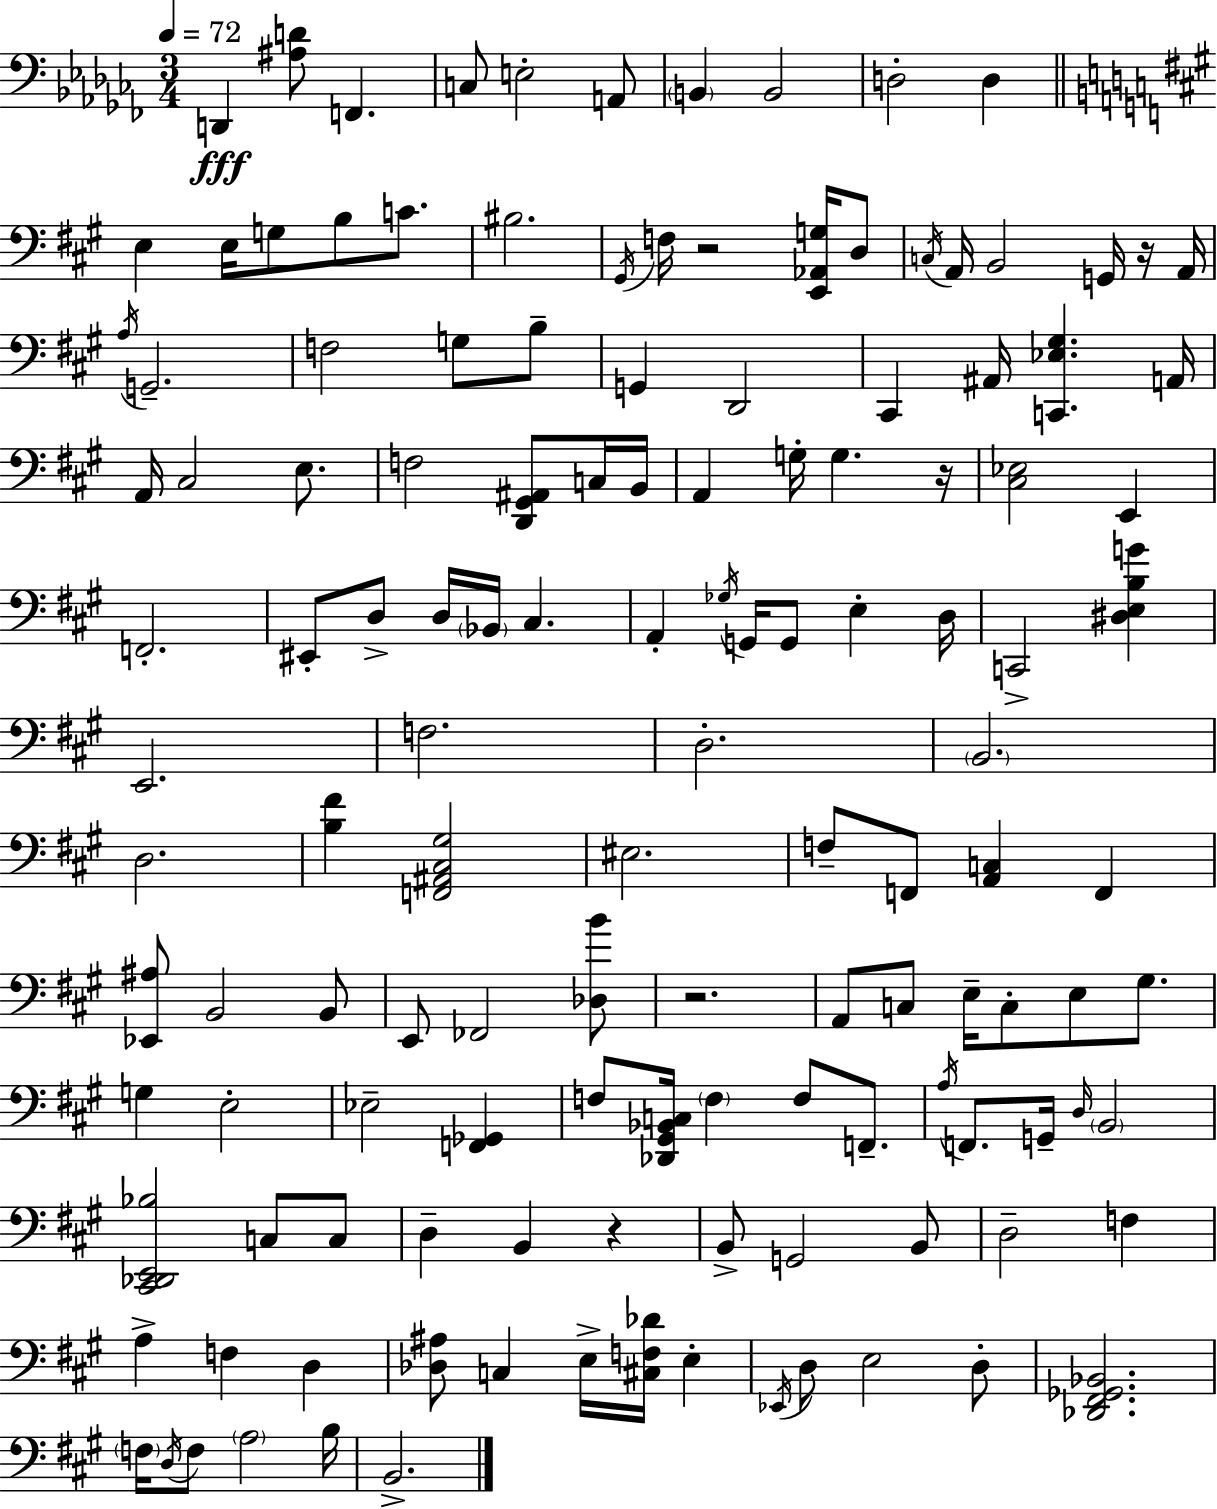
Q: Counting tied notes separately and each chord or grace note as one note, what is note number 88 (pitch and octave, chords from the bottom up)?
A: E3